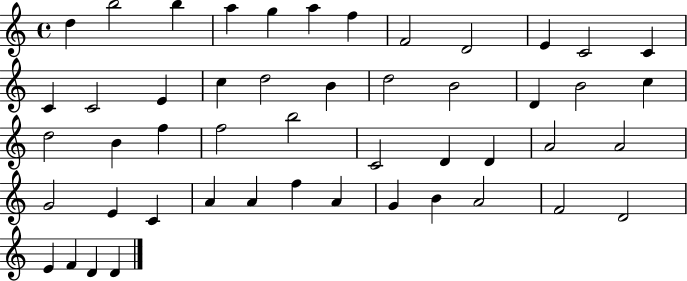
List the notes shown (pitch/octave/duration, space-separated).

D5/q B5/h B5/q A5/q G5/q A5/q F5/q F4/h D4/h E4/q C4/h C4/q C4/q C4/h E4/q C5/q D5/h B4/q D5/h B4/h D4/q B4/h C5/q D5/h B4/q F5/q F5/h B5/h C4/h D4/q D4/q A4/h A4/h G4/h E4/q C4/q A4/q A4/q F5/q A4/q G4/q B4/q A4/h F4/h D4/h E4/q F4/q D4/q D4/q